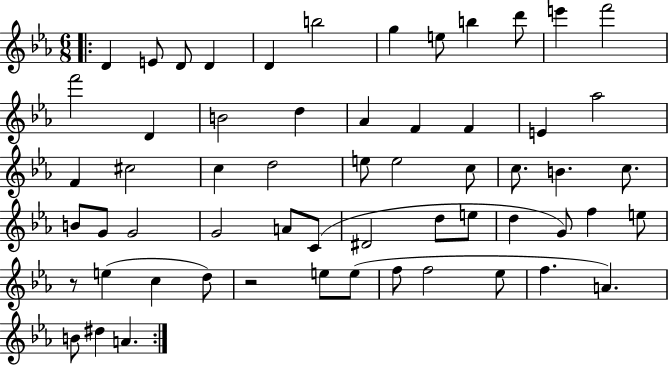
D4/q E4/e D4/e D4/q D4/q B5/h G5/q E5/e B5/q D6/e E6/q F6/h F6/h D4/q B4/h D5/q Ab4/q F4/q F4/q E4/q Ab5/h F4/q C#5/h C5/q D5/h E5/e E5/h C5/e C5/e. B4/q. C5/e. B4/e G4/e G4/h G4/h A4/e C4/e D#4/h D5/e E5/e D5/q G4/e F5/q E5/e R/e E5/q C5/q D5/e R/h E5/e E5/e F5/e F5/h Eb5/e F5/q. A4/q. B4/e D#5/q A4/q.